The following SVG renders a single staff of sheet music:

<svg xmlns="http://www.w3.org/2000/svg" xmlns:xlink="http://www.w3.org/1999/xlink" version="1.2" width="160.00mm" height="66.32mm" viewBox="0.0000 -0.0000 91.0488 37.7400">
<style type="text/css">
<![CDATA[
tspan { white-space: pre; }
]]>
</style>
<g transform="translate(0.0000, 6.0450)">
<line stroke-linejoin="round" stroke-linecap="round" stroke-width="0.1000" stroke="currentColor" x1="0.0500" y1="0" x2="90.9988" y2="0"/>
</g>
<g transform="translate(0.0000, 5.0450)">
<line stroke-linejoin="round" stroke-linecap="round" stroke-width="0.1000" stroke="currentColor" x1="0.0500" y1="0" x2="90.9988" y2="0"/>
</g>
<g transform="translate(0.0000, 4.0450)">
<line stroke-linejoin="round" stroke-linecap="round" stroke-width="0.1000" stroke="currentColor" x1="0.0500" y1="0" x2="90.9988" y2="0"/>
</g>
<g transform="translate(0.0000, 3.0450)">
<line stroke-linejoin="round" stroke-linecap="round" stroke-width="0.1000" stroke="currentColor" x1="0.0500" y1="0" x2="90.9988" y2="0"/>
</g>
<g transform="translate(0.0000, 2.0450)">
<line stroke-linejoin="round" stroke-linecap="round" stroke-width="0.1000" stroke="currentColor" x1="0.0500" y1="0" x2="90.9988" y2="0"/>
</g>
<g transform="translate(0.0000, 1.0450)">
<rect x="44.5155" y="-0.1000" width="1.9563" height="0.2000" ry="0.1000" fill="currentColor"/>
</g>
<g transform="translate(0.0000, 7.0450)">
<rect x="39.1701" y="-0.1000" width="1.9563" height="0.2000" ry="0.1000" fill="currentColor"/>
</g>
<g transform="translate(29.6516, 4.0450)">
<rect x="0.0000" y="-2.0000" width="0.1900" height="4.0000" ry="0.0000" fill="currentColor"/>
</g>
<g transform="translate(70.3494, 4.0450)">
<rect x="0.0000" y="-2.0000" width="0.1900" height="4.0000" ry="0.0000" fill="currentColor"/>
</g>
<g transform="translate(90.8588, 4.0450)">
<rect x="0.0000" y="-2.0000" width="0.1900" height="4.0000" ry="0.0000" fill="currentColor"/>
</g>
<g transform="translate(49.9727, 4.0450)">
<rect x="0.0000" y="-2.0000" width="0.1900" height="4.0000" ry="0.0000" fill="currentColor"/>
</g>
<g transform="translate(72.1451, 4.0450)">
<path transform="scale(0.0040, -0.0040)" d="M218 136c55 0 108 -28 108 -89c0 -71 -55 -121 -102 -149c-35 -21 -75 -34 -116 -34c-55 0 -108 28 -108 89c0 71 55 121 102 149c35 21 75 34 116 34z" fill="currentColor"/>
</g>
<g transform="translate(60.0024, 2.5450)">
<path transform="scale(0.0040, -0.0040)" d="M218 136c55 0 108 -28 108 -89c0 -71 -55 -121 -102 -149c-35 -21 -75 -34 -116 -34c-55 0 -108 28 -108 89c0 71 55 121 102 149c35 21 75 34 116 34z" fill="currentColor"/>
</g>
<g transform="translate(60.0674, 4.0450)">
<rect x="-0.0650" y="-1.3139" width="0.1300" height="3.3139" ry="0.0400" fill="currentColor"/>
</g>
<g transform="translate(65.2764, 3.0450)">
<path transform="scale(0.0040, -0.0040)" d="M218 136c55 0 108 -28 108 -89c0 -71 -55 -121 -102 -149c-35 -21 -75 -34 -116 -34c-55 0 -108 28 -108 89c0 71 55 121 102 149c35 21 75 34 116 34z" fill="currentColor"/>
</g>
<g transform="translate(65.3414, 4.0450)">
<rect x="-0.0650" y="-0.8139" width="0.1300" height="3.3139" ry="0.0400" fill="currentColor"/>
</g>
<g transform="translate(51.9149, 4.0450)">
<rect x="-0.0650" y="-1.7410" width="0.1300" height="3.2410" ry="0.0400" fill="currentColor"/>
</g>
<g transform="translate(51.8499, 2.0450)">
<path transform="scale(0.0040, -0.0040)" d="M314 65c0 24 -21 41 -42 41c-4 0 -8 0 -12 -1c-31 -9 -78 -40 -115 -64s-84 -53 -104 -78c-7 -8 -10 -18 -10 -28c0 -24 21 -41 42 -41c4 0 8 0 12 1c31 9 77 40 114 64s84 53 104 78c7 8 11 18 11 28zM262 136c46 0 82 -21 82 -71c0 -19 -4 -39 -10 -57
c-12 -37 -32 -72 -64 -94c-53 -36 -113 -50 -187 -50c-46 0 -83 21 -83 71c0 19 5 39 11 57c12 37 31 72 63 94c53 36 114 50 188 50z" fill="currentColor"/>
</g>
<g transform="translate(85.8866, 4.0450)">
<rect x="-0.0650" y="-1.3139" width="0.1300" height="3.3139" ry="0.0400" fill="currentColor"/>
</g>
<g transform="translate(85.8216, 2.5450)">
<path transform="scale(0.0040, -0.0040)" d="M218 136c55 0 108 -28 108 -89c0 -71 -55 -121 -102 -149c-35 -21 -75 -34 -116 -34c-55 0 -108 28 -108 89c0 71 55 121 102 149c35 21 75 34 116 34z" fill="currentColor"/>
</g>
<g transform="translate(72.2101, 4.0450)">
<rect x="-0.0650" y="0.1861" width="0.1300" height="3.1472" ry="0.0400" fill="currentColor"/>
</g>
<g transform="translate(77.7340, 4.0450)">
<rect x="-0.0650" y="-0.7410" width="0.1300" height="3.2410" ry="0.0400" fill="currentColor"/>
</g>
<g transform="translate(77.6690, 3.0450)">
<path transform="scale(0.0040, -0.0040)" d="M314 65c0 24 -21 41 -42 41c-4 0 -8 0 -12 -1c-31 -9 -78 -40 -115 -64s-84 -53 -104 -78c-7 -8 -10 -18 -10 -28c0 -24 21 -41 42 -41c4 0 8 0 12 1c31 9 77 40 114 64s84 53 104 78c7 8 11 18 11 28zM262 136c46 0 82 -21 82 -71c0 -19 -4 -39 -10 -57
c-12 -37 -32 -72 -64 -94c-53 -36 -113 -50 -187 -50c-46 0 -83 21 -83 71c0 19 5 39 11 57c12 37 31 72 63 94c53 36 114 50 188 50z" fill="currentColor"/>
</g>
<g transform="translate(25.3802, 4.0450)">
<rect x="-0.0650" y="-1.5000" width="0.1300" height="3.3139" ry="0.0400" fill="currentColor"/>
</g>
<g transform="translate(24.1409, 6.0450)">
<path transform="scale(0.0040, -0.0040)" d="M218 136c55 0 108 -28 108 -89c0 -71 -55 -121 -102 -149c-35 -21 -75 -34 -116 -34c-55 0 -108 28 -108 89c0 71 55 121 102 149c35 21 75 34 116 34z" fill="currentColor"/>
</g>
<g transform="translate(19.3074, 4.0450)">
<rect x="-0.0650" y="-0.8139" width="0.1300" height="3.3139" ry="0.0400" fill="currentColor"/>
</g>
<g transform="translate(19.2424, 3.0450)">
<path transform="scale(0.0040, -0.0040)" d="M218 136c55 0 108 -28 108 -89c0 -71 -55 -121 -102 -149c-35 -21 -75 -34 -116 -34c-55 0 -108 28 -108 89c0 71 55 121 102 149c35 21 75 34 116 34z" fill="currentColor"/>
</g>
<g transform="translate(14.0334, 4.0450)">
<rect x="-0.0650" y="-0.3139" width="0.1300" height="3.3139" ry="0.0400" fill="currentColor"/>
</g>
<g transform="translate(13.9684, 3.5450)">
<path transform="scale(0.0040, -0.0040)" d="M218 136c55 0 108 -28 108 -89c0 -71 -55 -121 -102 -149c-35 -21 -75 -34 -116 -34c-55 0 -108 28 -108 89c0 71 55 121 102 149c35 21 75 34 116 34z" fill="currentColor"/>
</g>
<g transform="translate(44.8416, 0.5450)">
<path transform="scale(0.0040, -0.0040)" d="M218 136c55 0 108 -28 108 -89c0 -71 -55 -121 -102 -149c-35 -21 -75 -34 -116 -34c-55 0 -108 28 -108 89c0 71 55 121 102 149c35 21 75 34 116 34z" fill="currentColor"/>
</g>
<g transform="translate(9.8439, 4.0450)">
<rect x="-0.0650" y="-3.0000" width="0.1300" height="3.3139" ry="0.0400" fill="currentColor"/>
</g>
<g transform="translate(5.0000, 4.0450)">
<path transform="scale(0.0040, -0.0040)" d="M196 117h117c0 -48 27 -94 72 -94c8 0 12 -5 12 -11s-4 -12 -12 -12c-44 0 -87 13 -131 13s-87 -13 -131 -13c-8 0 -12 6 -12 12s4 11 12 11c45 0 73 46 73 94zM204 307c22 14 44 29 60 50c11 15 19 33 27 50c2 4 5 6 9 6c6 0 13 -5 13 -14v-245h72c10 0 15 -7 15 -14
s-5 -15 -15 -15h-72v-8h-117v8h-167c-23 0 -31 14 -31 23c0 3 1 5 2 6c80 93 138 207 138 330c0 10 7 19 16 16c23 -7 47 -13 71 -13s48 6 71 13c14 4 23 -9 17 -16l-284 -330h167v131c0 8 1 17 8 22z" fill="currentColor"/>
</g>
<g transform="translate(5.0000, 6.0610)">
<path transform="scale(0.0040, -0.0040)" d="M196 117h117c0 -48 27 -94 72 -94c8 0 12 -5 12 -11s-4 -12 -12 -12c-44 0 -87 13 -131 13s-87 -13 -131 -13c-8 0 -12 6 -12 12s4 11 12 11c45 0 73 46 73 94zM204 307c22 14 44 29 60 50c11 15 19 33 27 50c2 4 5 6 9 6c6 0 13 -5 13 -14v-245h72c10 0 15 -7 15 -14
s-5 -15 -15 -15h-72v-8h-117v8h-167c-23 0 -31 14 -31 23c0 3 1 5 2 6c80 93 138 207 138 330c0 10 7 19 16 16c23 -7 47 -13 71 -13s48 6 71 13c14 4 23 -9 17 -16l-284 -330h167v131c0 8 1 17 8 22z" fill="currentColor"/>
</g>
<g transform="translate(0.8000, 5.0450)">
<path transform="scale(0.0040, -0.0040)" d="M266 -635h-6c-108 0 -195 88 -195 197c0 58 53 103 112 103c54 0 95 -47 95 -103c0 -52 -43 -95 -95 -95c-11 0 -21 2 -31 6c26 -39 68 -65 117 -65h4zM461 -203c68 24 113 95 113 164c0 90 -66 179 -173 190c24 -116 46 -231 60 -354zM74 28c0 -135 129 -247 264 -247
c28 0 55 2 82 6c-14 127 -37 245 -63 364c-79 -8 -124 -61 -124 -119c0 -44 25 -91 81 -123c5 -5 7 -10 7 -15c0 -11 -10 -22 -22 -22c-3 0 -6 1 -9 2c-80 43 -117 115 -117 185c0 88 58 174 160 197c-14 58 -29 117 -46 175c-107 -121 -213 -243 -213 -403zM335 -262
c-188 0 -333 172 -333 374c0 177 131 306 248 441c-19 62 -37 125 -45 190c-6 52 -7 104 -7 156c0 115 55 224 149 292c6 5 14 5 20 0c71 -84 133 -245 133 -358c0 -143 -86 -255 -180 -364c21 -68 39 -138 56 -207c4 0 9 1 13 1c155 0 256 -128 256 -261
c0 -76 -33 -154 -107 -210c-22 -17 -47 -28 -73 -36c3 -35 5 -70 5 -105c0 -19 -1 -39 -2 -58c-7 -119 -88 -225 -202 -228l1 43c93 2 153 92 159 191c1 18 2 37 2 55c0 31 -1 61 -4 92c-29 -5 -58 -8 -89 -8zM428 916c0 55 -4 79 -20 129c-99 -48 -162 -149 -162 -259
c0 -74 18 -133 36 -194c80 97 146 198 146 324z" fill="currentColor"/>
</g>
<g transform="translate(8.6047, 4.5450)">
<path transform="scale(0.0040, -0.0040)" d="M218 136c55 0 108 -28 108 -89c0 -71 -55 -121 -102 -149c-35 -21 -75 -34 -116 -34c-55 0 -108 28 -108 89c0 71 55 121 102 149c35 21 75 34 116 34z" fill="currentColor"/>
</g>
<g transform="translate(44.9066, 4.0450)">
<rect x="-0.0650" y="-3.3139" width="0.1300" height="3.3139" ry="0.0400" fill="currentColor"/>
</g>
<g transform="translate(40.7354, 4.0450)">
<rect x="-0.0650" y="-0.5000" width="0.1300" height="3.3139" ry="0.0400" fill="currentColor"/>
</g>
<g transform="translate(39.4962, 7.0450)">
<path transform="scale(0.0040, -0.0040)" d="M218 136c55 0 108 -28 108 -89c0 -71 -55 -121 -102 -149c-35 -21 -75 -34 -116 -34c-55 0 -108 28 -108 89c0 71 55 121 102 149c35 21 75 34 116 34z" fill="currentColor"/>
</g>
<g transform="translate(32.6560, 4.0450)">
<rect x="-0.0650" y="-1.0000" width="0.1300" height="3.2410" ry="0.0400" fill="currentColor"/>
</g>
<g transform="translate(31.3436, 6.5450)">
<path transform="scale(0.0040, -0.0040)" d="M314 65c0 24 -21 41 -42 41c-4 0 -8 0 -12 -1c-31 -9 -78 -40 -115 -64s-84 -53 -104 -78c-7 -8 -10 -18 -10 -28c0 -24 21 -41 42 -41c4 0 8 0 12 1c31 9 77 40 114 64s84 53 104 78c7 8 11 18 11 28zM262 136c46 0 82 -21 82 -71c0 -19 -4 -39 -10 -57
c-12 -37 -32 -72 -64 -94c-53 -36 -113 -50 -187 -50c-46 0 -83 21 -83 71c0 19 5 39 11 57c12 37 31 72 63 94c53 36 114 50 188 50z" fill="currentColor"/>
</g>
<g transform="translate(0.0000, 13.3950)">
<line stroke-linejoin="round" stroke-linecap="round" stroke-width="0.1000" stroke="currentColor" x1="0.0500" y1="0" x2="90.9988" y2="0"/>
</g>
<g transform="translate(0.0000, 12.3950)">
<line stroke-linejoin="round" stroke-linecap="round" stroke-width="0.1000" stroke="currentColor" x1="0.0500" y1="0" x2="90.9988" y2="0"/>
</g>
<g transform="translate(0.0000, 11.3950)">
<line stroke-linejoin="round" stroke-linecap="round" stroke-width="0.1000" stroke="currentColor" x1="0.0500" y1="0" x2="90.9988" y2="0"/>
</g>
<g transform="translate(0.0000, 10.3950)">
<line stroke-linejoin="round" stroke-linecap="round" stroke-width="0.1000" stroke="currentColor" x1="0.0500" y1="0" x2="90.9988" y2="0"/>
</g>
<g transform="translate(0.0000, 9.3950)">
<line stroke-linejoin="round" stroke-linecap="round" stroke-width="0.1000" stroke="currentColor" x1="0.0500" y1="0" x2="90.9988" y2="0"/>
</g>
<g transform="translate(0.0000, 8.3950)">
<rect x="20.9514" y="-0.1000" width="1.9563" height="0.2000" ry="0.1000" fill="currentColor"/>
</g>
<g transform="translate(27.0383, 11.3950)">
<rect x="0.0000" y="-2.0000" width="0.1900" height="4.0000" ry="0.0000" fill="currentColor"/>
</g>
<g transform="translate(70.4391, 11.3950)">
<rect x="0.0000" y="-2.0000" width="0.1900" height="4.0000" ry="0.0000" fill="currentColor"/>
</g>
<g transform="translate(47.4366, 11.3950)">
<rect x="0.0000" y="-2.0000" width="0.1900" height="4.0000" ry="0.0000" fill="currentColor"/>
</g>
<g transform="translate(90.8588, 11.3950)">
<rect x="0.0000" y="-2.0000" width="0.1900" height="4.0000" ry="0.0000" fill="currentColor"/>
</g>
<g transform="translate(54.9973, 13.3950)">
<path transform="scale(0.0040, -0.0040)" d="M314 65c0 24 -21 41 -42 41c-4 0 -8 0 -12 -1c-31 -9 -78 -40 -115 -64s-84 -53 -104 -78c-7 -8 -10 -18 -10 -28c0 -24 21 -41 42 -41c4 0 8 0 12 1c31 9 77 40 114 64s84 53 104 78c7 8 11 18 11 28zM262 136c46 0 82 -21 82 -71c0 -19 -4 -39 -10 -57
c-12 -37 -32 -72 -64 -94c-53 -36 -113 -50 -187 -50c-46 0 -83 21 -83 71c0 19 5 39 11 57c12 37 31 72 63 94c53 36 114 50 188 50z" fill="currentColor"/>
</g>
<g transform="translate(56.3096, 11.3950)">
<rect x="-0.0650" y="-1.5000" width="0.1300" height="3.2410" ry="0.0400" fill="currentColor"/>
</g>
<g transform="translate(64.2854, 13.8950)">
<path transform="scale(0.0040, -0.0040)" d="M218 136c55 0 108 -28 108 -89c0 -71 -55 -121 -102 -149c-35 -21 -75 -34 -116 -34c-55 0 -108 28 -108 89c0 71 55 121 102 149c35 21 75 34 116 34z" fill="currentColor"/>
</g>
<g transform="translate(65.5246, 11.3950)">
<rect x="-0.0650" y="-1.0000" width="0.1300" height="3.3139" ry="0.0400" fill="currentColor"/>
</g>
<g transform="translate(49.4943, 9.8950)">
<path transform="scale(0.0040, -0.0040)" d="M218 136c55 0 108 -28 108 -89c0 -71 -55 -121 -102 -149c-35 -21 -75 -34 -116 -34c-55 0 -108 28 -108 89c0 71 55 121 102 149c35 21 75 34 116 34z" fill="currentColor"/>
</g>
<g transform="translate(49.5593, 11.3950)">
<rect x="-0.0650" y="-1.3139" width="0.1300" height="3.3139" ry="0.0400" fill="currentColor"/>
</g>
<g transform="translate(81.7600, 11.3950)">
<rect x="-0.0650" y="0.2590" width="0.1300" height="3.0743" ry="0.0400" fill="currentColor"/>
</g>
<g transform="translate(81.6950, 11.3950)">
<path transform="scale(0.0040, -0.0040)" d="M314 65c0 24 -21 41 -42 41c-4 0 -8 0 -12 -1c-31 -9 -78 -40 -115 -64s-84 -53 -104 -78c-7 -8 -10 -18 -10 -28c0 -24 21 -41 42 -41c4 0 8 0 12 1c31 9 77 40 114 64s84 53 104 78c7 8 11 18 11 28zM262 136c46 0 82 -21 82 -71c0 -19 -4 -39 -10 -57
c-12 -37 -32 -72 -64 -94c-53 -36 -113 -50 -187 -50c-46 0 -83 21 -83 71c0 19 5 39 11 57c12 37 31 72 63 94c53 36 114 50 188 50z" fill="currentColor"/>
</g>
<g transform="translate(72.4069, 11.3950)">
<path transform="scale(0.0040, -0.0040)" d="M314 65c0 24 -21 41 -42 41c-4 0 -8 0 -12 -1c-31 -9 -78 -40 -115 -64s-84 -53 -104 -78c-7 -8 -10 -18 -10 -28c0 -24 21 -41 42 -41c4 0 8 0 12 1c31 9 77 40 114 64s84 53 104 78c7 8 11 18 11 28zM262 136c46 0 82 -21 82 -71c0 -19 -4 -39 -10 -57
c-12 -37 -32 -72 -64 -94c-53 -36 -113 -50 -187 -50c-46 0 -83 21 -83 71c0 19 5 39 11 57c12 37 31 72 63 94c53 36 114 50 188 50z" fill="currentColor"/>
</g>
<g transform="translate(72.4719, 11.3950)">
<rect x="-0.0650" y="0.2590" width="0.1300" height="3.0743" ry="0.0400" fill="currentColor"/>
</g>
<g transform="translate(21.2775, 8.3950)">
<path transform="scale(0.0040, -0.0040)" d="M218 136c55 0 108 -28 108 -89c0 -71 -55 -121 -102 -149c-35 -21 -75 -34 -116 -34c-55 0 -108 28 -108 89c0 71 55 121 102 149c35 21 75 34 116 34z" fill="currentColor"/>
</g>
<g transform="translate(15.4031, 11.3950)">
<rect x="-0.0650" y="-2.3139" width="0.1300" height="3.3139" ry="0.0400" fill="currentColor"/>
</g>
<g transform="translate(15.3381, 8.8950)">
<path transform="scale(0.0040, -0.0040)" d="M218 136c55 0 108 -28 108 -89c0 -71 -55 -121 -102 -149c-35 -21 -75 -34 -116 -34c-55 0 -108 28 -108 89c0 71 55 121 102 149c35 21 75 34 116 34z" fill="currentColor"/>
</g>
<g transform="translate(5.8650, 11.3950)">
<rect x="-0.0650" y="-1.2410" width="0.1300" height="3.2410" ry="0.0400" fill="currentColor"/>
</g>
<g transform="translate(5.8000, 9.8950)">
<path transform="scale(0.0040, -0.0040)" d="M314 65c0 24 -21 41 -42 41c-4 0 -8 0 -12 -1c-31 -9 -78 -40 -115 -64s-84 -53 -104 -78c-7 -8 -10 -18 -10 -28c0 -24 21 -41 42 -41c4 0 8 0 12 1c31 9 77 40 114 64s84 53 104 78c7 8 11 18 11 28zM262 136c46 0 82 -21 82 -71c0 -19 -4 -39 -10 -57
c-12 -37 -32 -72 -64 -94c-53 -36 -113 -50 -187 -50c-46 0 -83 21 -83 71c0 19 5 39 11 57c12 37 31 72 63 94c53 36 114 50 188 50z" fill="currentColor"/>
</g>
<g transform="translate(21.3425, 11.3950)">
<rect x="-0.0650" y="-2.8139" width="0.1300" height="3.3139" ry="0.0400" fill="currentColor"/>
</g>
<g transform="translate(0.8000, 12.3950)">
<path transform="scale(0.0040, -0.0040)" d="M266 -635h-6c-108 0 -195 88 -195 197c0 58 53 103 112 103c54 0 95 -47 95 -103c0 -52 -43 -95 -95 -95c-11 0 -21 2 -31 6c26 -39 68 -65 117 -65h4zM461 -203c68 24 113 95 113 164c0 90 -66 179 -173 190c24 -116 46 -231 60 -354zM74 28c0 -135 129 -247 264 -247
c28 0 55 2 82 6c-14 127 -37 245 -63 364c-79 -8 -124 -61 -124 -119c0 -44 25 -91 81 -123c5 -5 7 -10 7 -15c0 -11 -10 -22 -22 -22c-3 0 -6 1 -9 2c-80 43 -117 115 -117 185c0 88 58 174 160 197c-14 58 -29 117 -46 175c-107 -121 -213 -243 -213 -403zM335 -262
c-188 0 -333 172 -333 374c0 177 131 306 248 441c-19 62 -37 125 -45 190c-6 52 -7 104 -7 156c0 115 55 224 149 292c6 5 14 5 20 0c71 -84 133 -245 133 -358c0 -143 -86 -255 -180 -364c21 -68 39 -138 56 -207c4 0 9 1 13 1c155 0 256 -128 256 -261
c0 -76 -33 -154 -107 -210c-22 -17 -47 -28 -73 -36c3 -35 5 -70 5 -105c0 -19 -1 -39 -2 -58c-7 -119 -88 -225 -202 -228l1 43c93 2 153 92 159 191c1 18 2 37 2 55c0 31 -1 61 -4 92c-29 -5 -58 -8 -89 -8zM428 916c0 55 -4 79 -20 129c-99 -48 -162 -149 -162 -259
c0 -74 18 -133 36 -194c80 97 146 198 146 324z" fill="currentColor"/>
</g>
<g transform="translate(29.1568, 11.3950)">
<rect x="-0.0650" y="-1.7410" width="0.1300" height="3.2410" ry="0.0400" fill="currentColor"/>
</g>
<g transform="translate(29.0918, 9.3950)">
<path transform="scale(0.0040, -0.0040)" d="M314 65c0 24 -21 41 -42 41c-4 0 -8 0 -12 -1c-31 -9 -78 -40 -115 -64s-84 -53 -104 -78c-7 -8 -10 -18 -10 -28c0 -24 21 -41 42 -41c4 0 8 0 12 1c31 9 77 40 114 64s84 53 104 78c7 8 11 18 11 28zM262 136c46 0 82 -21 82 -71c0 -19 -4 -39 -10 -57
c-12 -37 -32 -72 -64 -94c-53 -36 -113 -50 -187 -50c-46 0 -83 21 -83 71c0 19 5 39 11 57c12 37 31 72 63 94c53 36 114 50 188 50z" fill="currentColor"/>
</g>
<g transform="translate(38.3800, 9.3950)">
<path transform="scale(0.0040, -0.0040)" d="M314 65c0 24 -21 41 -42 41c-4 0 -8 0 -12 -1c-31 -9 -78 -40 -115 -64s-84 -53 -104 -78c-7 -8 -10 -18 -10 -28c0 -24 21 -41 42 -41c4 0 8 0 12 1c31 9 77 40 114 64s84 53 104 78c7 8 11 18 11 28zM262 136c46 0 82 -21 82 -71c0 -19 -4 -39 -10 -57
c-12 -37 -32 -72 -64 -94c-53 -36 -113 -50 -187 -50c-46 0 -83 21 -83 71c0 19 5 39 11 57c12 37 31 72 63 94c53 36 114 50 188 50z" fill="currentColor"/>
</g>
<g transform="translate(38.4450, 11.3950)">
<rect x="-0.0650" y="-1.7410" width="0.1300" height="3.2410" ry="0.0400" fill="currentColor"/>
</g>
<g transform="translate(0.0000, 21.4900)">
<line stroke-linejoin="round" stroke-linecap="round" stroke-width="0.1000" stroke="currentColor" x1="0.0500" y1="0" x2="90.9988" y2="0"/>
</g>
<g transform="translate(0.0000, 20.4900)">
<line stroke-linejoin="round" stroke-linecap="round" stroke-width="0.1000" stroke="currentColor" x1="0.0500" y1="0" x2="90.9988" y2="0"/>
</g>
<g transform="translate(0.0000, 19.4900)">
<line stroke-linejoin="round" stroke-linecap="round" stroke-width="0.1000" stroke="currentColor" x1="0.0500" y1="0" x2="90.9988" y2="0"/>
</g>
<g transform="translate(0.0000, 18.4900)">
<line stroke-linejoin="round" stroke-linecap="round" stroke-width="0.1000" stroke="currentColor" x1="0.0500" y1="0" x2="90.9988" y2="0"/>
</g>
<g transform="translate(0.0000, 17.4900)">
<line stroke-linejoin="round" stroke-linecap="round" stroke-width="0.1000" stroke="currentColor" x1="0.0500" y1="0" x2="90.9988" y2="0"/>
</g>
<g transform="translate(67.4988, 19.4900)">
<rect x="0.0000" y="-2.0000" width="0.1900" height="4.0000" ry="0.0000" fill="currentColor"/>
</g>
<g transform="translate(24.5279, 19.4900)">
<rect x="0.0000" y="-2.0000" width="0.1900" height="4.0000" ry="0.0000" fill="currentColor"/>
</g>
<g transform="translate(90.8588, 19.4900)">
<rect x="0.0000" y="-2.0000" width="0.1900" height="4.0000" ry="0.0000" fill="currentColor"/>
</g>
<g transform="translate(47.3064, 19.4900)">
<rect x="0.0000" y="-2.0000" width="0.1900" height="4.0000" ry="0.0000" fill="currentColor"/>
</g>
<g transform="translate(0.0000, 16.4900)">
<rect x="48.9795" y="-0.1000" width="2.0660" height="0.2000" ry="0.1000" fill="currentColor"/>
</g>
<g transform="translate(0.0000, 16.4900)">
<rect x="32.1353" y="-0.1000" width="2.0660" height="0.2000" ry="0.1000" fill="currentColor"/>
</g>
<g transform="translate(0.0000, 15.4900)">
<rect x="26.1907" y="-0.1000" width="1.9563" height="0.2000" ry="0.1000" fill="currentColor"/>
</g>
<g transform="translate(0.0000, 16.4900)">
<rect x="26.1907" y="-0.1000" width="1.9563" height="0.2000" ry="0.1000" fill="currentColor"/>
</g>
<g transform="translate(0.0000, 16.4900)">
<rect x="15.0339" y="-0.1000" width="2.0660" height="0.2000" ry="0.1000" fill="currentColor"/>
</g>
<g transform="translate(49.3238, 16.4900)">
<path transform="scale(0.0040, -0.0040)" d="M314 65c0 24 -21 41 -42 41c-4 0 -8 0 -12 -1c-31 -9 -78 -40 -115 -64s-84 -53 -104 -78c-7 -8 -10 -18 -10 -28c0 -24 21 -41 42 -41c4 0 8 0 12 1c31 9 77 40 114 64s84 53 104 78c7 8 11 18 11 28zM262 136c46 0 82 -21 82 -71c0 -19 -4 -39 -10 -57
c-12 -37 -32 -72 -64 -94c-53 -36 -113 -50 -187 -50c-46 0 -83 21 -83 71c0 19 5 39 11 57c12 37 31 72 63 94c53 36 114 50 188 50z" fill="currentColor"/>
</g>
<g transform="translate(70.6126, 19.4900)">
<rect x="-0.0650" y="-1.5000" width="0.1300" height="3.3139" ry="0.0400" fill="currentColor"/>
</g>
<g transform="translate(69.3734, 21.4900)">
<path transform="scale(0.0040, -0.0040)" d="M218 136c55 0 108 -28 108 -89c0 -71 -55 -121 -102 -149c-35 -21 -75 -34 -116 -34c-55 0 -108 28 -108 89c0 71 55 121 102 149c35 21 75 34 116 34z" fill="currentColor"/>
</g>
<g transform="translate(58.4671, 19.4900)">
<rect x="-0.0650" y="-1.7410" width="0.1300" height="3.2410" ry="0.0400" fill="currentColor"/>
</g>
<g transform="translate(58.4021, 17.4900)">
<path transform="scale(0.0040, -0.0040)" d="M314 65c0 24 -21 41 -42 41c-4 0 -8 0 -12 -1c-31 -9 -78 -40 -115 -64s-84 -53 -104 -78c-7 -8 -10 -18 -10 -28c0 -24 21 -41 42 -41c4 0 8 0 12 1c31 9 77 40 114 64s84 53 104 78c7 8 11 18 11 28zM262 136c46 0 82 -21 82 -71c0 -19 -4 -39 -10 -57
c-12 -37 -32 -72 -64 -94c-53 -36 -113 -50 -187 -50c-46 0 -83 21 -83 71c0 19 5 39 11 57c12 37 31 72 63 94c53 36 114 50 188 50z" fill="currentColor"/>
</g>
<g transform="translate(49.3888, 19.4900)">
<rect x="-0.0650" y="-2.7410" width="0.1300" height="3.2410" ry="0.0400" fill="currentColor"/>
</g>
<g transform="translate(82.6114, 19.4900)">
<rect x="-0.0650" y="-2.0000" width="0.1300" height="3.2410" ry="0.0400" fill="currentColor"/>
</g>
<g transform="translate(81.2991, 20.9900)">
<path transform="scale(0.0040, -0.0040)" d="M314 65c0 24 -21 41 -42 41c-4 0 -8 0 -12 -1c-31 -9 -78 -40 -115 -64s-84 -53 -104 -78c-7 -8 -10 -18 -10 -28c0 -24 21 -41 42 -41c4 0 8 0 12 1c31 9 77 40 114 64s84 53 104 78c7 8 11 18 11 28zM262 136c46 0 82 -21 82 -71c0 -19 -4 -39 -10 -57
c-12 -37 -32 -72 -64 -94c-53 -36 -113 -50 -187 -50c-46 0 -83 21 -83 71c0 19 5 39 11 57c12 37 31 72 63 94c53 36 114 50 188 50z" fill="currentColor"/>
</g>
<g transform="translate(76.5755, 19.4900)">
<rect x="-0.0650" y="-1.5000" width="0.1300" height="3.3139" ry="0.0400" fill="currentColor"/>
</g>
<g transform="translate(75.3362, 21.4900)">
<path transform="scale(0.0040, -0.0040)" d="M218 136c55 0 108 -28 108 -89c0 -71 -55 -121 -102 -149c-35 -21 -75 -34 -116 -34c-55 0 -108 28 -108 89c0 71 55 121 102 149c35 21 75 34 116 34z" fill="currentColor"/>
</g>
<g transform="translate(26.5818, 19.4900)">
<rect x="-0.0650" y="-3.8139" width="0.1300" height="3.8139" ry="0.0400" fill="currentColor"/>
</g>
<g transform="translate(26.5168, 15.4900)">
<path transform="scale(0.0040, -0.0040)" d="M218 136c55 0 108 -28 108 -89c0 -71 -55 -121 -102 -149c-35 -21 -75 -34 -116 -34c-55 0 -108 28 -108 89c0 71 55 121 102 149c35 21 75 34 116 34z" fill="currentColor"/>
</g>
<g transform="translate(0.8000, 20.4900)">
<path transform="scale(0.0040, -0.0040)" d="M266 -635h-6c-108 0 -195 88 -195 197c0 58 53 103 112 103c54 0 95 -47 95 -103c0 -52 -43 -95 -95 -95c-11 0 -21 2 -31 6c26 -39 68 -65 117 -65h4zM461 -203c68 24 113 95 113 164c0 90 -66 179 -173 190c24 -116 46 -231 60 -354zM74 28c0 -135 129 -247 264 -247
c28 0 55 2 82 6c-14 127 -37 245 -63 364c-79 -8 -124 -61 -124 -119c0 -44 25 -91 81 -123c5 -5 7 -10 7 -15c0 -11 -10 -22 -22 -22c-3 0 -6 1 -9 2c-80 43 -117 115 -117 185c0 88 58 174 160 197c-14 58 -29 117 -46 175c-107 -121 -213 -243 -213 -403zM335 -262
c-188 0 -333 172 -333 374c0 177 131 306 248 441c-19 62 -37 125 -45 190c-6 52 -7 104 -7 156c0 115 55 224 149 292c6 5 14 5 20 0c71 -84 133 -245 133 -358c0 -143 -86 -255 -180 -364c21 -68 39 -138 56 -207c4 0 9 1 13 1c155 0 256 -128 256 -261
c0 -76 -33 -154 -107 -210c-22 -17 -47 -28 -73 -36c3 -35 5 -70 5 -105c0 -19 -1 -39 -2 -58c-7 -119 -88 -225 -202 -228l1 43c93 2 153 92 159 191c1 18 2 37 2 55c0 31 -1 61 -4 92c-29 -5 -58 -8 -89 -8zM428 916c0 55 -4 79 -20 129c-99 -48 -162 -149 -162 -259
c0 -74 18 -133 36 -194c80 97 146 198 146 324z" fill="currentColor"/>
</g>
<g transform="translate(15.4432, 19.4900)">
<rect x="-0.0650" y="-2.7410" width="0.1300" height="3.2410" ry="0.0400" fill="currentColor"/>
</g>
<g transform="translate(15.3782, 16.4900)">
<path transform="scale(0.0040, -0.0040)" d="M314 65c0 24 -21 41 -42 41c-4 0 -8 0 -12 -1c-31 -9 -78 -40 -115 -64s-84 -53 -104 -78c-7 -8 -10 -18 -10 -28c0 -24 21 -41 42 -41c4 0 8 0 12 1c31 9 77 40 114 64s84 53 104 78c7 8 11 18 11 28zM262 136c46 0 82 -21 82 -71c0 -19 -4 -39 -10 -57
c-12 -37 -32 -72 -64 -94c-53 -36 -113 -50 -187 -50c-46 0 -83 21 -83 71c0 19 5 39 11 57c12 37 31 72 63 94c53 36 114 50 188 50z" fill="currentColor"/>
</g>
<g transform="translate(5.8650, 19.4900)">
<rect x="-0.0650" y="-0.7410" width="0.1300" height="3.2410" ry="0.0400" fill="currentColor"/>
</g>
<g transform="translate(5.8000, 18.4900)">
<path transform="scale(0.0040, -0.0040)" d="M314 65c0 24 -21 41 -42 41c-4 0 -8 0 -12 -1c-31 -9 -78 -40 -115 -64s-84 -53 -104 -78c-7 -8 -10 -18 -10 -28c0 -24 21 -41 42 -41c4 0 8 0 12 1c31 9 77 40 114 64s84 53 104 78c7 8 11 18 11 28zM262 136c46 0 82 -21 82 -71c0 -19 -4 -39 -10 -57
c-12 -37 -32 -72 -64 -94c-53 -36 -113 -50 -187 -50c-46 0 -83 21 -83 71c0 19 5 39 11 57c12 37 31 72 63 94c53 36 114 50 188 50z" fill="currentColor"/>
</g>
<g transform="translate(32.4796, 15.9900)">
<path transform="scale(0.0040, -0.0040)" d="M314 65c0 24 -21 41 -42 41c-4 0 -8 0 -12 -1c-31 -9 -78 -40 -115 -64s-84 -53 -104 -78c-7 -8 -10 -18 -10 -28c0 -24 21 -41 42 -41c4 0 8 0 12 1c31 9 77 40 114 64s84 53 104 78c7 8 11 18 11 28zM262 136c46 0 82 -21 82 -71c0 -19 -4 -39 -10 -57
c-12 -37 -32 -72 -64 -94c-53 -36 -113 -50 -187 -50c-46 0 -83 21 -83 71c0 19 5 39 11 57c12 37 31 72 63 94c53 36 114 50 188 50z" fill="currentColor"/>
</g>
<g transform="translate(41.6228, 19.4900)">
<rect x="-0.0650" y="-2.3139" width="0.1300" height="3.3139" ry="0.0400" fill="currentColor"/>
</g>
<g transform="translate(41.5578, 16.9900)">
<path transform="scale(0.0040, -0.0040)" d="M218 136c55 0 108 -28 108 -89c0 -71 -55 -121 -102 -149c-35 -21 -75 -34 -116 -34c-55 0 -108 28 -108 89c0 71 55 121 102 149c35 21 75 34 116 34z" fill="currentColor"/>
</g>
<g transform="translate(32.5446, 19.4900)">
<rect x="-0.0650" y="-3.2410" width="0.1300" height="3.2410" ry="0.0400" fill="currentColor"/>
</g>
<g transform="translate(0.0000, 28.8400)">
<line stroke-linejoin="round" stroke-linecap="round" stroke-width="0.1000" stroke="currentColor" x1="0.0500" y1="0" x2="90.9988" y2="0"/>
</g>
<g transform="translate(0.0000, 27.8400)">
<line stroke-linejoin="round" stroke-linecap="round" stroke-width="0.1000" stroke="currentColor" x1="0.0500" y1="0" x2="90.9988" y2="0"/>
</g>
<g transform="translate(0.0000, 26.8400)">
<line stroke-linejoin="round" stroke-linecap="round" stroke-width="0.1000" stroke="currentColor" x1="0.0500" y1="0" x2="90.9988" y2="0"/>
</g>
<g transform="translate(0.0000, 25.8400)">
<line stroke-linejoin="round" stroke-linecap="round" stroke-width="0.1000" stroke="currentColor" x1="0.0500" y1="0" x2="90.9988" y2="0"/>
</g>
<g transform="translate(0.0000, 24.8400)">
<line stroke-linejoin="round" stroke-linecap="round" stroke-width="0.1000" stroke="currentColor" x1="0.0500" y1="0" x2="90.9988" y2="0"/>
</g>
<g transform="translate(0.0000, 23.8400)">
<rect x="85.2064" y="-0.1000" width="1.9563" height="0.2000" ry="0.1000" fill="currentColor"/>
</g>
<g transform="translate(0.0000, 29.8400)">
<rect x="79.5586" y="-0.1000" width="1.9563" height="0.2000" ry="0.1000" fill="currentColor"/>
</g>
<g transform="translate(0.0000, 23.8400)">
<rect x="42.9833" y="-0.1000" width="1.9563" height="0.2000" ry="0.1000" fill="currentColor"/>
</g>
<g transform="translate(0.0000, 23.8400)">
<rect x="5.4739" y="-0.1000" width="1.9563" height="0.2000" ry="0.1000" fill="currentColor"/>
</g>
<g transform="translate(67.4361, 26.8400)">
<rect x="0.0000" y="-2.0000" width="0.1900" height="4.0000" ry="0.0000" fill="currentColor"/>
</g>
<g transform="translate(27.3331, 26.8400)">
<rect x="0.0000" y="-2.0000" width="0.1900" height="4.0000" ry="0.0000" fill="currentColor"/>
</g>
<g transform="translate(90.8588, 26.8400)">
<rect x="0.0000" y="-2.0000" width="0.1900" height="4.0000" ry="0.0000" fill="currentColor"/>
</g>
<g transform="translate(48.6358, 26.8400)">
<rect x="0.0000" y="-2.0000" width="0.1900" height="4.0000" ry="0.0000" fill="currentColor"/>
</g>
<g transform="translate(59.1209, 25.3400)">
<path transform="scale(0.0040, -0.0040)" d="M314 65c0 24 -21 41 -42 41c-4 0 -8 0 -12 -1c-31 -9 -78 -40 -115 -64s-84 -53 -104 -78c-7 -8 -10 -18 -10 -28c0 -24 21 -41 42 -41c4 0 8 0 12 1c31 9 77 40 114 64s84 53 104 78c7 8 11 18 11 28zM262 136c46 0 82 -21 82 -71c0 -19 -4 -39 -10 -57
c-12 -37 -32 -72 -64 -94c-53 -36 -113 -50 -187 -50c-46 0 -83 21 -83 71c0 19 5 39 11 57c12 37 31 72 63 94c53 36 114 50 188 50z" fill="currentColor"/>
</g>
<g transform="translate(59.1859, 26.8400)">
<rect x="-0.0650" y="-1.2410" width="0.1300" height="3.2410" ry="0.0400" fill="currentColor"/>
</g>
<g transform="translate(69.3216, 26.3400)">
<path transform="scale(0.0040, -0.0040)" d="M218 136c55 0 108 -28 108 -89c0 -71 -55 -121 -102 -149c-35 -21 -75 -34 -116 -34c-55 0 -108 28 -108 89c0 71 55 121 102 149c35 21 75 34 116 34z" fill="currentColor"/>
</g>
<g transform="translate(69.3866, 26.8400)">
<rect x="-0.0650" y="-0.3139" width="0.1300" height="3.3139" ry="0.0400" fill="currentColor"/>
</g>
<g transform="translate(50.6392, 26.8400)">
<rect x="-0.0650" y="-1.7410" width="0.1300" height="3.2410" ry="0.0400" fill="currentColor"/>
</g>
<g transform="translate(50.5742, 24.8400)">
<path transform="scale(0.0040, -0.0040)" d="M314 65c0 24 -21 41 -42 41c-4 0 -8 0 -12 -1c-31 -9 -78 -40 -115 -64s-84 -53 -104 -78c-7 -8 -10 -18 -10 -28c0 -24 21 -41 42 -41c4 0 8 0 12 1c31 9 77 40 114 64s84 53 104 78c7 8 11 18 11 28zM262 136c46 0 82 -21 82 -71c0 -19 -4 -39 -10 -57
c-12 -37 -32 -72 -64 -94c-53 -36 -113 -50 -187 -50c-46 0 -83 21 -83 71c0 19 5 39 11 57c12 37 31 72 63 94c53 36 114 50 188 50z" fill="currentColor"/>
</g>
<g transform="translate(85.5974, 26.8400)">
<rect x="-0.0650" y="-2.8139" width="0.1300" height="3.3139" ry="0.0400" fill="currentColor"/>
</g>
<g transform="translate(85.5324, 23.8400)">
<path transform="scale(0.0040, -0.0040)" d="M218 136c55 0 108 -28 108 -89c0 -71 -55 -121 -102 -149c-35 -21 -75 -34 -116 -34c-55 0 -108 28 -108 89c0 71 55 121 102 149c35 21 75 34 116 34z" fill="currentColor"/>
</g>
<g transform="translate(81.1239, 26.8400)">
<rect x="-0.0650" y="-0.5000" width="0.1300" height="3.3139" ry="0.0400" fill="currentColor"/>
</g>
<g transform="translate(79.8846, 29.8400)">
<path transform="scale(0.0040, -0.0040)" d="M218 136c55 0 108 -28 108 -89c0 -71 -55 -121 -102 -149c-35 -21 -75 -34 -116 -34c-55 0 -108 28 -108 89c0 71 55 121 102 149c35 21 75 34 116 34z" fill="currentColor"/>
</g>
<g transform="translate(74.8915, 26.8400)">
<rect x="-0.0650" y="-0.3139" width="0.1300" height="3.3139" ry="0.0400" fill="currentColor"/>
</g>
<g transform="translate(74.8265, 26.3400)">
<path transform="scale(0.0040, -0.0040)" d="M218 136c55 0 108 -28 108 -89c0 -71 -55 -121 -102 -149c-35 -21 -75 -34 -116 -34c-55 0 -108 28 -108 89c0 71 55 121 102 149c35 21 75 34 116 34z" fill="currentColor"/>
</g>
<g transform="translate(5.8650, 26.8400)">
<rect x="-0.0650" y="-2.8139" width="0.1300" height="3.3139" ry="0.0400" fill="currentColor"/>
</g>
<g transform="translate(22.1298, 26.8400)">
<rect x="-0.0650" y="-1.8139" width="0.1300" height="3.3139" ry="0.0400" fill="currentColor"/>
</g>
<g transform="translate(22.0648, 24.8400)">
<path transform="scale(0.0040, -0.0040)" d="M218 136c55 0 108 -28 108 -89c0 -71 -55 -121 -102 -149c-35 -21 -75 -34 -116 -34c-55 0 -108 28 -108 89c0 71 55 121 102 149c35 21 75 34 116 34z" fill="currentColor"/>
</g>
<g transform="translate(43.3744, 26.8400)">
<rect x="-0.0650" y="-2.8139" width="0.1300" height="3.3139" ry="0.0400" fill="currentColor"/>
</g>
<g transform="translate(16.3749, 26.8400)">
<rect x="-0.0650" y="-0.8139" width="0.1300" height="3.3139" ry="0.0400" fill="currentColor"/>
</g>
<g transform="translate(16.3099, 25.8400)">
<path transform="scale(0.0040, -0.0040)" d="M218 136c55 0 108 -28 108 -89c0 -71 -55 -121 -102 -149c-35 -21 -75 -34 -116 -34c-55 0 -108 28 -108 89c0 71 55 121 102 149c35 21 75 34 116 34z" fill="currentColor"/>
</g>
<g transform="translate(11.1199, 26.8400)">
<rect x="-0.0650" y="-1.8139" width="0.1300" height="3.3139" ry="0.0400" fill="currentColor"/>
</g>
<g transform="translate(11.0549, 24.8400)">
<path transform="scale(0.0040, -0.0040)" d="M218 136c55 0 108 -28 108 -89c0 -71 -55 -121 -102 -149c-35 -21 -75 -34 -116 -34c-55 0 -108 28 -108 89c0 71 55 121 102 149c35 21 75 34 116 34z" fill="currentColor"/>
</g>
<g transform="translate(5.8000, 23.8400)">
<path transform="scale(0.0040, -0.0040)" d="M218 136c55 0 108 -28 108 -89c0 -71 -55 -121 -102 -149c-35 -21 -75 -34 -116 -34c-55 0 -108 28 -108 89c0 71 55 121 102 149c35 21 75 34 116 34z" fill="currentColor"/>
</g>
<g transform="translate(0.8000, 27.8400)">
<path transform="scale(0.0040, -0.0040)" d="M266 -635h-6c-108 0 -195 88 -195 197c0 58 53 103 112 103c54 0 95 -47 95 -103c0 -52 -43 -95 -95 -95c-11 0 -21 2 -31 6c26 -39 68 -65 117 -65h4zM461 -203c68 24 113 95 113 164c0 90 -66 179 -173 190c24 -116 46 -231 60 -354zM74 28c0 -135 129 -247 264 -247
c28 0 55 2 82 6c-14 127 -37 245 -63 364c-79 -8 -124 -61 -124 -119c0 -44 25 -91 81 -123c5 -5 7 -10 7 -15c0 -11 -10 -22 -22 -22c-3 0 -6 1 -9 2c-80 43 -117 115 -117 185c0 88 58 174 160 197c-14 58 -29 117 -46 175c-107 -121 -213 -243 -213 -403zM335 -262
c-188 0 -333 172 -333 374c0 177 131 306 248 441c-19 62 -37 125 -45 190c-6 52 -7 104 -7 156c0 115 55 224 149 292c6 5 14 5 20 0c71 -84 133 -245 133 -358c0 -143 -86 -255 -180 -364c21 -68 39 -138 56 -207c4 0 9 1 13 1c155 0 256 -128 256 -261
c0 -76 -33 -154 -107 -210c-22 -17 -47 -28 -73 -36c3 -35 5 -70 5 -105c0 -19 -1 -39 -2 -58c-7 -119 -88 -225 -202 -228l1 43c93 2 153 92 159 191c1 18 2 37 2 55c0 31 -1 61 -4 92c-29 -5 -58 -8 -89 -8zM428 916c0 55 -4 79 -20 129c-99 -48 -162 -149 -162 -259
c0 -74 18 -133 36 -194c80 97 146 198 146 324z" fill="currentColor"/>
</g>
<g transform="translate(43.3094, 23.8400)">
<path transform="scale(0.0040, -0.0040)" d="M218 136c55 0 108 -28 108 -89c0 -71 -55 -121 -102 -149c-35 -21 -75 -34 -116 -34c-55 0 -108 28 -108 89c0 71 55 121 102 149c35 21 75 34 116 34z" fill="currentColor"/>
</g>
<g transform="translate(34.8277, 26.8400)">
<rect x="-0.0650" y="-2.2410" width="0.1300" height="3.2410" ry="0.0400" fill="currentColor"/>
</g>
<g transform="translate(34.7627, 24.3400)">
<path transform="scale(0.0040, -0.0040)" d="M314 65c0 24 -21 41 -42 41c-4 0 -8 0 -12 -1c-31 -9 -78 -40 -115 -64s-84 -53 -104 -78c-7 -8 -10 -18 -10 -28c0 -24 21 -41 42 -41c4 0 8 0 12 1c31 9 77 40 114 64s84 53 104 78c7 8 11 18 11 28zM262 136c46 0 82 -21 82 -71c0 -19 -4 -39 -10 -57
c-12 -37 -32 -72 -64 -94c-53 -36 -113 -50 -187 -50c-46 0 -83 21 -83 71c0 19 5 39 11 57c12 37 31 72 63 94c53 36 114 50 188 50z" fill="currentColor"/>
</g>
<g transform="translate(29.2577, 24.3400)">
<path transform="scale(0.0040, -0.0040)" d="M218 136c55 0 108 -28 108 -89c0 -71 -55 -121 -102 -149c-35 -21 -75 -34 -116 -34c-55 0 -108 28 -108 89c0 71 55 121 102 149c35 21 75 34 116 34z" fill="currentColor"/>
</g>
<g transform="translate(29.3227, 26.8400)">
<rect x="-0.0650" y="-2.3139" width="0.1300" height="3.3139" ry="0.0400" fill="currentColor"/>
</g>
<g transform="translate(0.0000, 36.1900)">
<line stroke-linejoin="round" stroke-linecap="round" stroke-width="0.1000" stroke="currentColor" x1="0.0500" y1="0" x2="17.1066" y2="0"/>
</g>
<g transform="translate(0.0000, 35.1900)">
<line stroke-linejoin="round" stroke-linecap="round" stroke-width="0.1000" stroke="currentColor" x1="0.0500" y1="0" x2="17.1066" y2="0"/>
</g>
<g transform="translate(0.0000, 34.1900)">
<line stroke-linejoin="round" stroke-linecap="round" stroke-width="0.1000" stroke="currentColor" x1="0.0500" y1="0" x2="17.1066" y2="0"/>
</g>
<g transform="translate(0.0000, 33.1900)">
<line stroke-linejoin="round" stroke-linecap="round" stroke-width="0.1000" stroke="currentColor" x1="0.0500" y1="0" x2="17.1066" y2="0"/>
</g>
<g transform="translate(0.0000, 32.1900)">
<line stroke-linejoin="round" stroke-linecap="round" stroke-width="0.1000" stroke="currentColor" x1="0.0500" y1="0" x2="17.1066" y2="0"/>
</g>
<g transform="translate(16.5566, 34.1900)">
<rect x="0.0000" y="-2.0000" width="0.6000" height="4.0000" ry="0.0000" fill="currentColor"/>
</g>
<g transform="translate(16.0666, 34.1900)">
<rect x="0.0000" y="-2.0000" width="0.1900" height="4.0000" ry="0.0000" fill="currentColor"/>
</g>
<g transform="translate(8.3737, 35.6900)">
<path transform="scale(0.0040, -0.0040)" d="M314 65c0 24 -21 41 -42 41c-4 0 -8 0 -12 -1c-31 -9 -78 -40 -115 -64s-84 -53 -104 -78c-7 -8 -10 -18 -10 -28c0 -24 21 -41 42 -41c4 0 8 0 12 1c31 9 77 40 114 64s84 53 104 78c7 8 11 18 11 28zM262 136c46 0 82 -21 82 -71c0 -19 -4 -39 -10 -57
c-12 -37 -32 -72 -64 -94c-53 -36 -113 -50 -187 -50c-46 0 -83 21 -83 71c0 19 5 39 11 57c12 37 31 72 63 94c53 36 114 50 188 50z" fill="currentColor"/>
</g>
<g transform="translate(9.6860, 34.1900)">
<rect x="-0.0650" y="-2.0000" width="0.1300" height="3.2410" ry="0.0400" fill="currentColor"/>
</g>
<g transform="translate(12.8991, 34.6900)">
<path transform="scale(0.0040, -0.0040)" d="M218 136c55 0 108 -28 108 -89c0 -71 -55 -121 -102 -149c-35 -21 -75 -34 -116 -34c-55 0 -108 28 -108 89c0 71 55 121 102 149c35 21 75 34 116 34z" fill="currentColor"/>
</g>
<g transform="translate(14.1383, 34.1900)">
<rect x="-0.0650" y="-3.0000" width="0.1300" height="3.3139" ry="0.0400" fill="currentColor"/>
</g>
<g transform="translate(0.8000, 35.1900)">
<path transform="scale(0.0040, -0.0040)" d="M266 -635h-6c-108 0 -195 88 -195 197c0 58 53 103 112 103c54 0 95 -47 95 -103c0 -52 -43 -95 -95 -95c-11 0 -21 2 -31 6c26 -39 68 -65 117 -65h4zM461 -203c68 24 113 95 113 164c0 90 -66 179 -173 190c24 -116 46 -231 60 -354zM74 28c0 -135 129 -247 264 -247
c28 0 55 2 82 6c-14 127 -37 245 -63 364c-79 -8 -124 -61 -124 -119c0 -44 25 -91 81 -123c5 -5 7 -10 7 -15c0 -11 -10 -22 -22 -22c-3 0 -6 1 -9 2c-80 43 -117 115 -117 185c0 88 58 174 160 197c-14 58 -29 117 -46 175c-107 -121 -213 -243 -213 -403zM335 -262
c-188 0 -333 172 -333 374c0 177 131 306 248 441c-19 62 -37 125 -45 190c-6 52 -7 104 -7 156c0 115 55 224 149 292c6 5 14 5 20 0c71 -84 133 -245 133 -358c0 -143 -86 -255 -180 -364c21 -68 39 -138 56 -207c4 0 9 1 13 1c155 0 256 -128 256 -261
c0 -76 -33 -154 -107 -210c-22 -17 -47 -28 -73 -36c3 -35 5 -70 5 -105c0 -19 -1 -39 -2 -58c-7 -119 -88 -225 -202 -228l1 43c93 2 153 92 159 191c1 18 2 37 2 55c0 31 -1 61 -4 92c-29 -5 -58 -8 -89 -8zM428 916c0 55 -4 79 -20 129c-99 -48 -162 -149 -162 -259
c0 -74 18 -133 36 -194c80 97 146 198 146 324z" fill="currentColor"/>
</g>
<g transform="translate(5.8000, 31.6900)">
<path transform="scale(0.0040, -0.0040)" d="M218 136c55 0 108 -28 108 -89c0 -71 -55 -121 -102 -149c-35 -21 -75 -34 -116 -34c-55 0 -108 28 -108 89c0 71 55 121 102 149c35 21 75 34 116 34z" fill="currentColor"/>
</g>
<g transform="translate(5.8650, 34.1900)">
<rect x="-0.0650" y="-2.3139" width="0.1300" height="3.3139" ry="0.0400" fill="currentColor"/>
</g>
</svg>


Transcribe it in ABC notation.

X:1
T:
M:4/4
L:1/8
K:C
A2 c2 d2 E2 | D4 C2 b2 | f4 e2 d2 | B2 d4 e2 |
e4 g2 a2 | f4 f4 | e2 E4 D2 | B4 B4 |
d4 a4 | c'2 b4 g2 | a4 f4 | E2 E2 F4 |
a2 f2 d2 f2 | g2 g4 a2 | f4 e4 | c2 c2 C2 a2 |
g2 F4 A2 |]